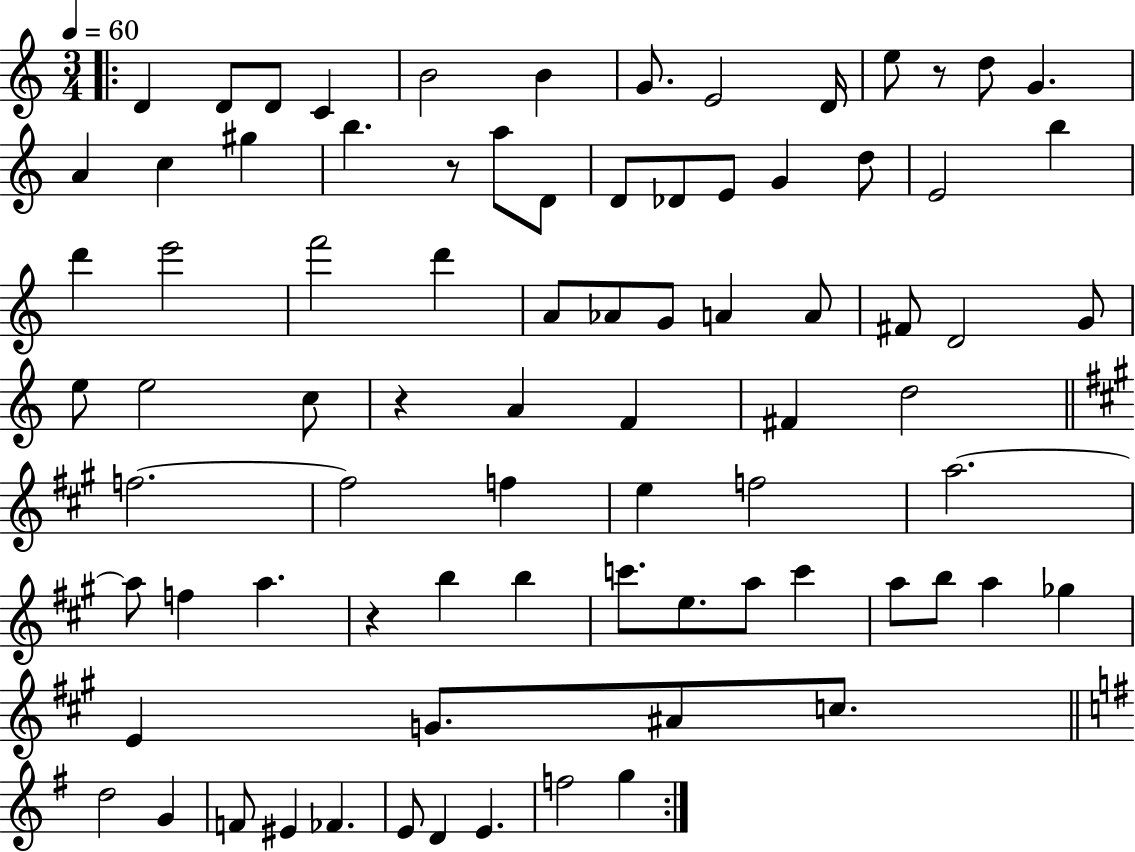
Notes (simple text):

D4/q D4/e D4/e C4/q B4/h B4/q G4/e. E4/h D4/s E5/e R/e D5/e G4/q. A4/q C5/q G#5/q B5/q. R/e A5/e D4/e D4/e Db4/e E4/e G4/q D5/e E4/h B5/q D6/q E6/h F6/h D6/q A4/e Ab4/e G4/e A4/q A4/e F#4/e D4/h G4/e E5/e E5/h C5/e R/q A4/q F4/q F#4/q D5/h F5/h. F5/h F5/q E5/q F5/h A5/h. A5/e F5/q A5/q. R/q B5/q B5/q C6/e. E5/e. A5/e C6/q A5/e B5/e A5/q Gb5/q E4/q G4/e. A#4/e C5/e. D5/h G4/q F4/e E#4/q Fb4/q. E4/e D4/q E4/q. F5/h G5/q